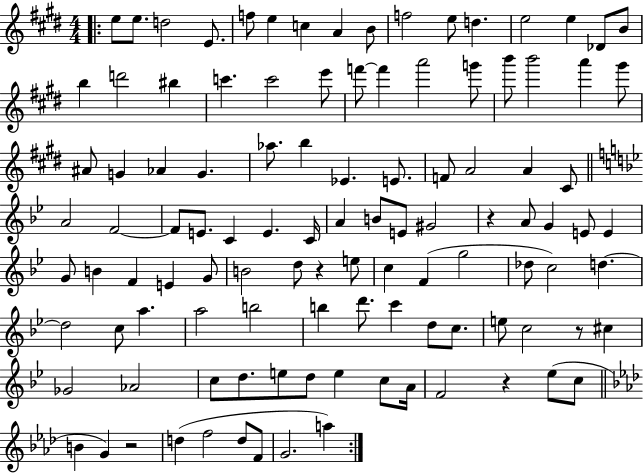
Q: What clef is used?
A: treble